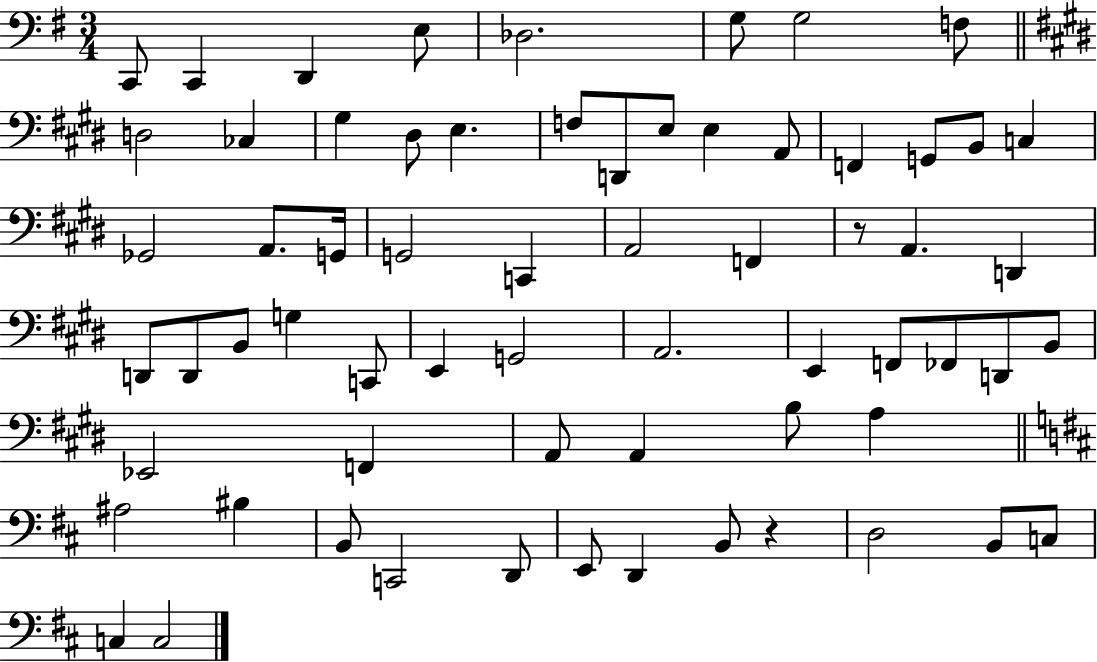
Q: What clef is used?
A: bass